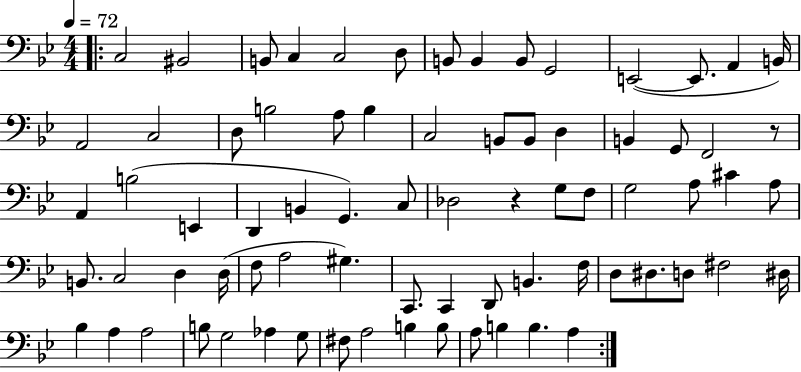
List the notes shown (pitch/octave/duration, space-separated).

C3/h B#2/h B2/e C3/q C3/h D3/e B2/e B2/q B2/e G2/h E2/h E2/e. A2/q B2/s A2/h C3/h D3/e B3/h A3/e B3/q C3/h B2/e B2/e D3/q B2/q G2/e F2/h R/e A2/q B3/h E2/q D2/q B2/q G2/q. C3/e Db3/h R/q G3/e F3/e G3/h A3/e C#4/q A3/e B2/e. C3/h D3/q D3/s F3/e A3/h G#3/q. C2/e. C2/q D2/e B2/q. F3/s D3/e D#3/e. D3/e F#3/h D#3/s Bb3/q A3/q A3/h B3/e G3/h Ab3/q G3/e F#3/e A3/h B3/q B3/e A3/e B3/q B3/q. A3/q